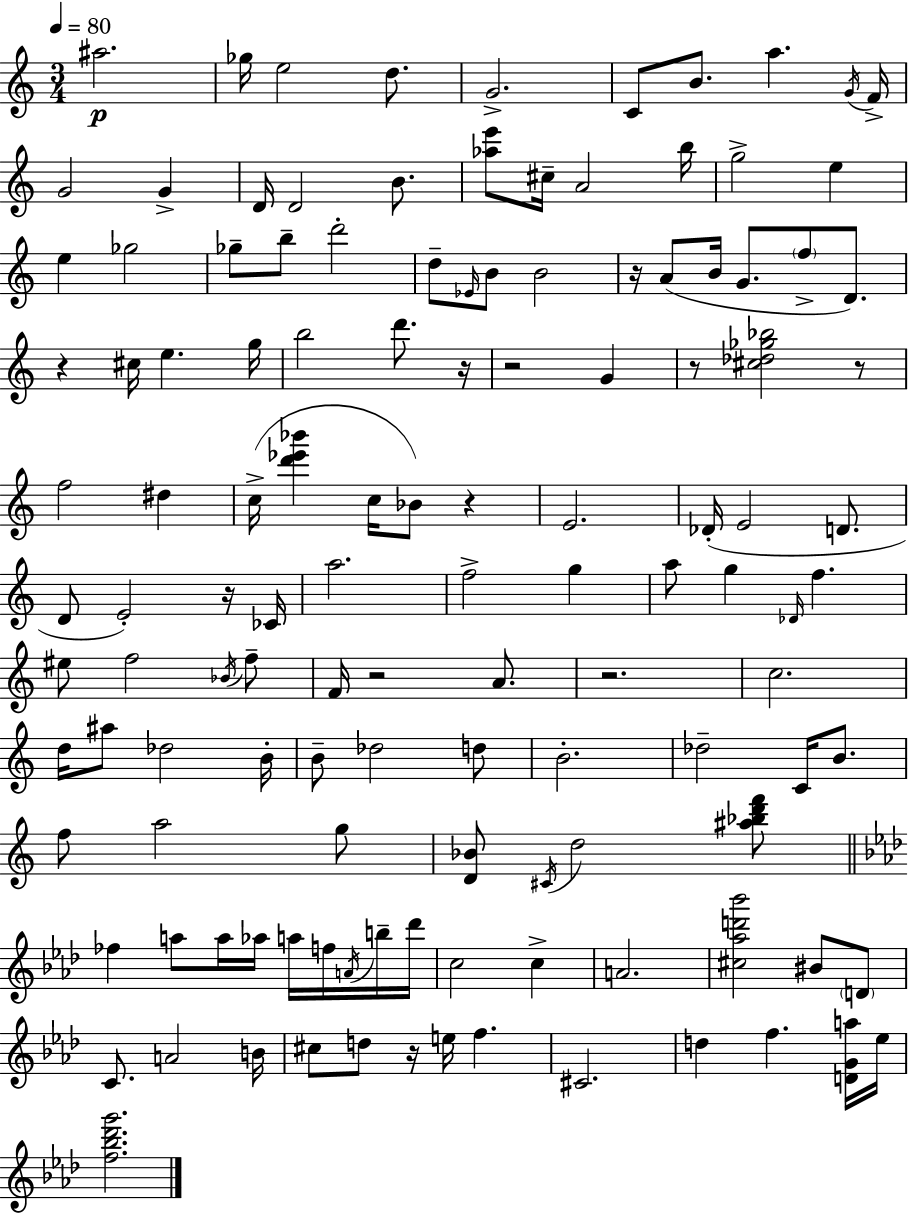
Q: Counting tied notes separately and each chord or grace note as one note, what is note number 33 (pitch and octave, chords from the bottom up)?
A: G4